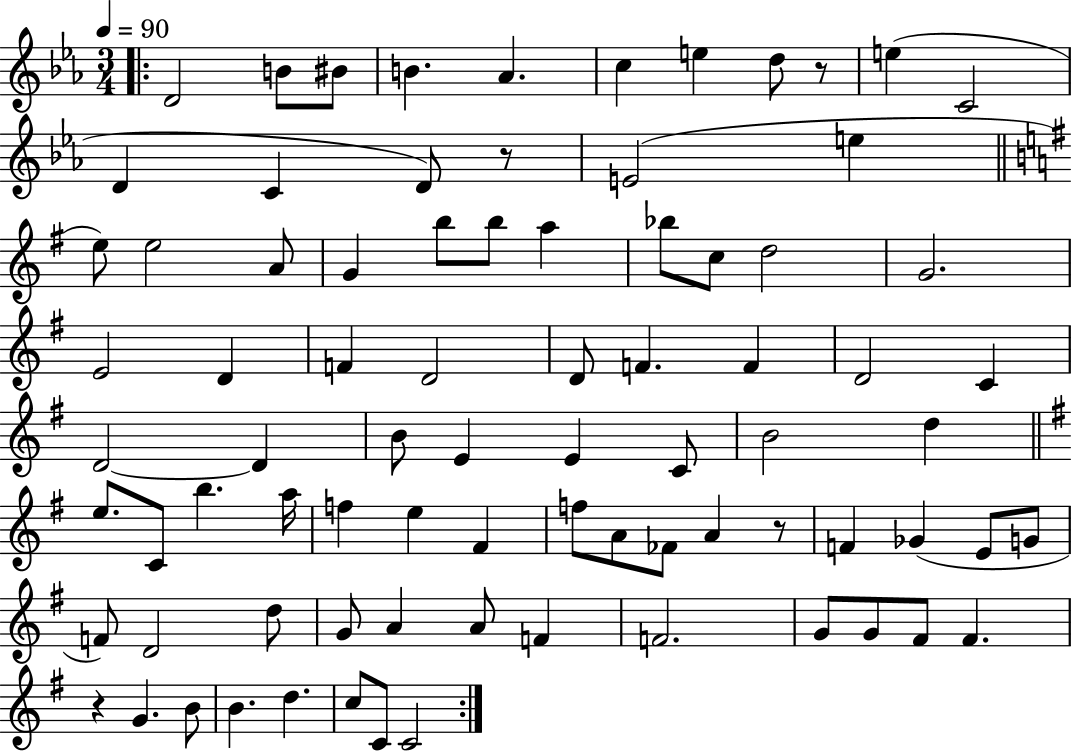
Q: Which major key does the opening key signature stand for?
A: Eb major